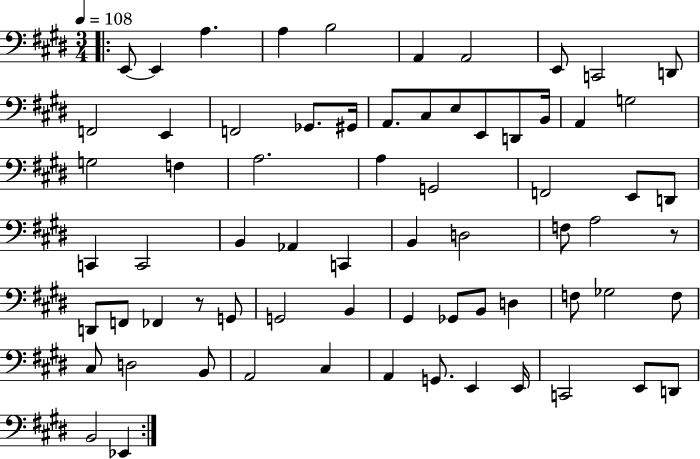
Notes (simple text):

E2/e E2/q A3/q. A3/q B3/h A2/q A2/h E2/e C2/h D2/e F2/h E2/q F2/h Gb2/e. G#2/s A2/e. C#3/e E3/e E2/e D2/e B2/s A2/q G3/h G3/h F3/q A3/h. A3/q G2/h F2/h E2/e D2/e C2/q C2/h B2/q Ab2/q C2/q B2/q D3/h F3/e A3/h R/e D2/e F2/e Fb2/q R/e G2/e G2/h B2/q G#2/q Gb2/e B2/e D3/q F3/e Gb3/h F3/e C#3/e D3/h B2/e A2/h C#3/q A2/q G2/e. E2/q E2/s C2/h E2/e D2/e B2/h Eb2/q